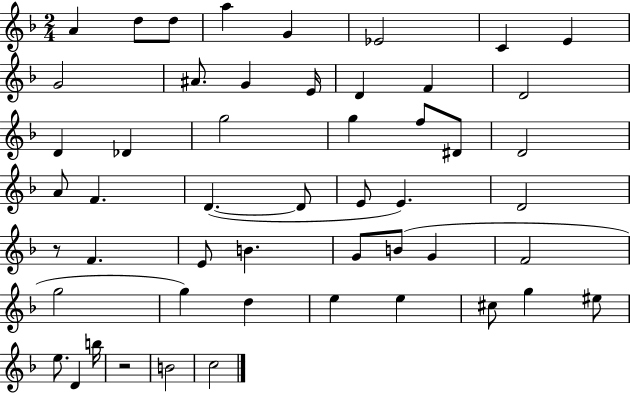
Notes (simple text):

A4/q D5/e D5/e A5/q G4/q Eb4/h C4/q E4/q G4/h A#4/e. G4/q E4/s D4/q F4/q D4/h D4/q Db4/q G5/h G5/q F5/e D#4/e D4/h A4/e F4/q. D4/q. D4/e E4/e E4/q. D4/h R/e F4/q. E4/e B4/q. G4/e B4/e G4/q F4/h G5/h G5/q D5/q E5/q E5/q C#5/e G5/q E#5/e E5/e. D4/q B5/s R/h B4/h C5/h